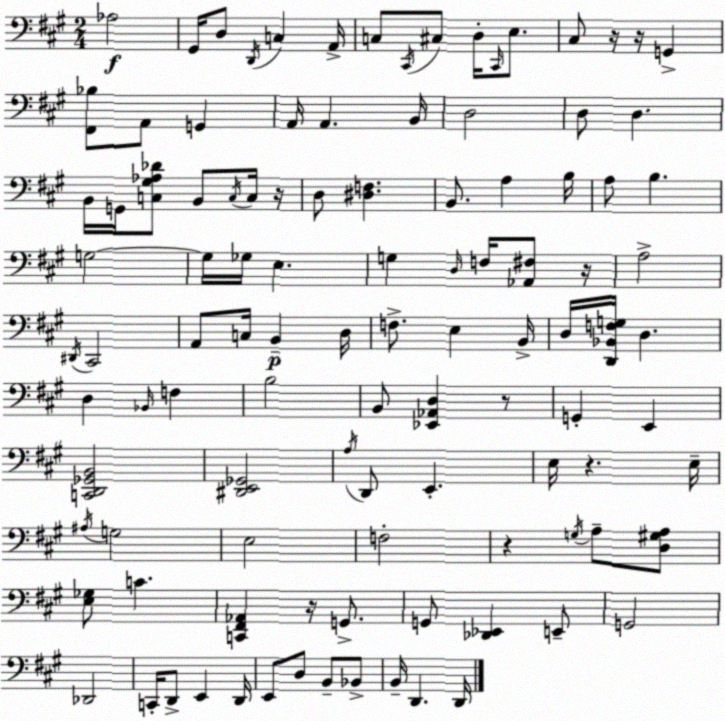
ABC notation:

X:1
T:
M:2/4
L:1/8
K:A clef=bass
!f!_A,4 | G,,/2 D, {/D,,/2} =C,2 !accent!A,,/2 | =C, {/^C,,/2} ^C, .D,/2 {^C,,/2} E,3/2 | C, z/2 z/2 !accent!=G,,2 |
[F,,_B,] A,, =G,,2 | A,,/2 A,,3 B,,/2 | D,4 | D, D,3 |
B,,/2 =G,,/2 [=C,^G,_A,_D] B,, {/=C,/2} =C,/2 z/2 | D, [^D,=F,]3 | B,,3/2 A,2 B,/2 | A, B,3 |
=G,4- | =G,/2 _G,/2 E,3 | =G,2 {D,/2} =F,/2 [_A,,^F,] z/2 | !accent!A,4 |
{/^D,,/2} C,,4 | A,, =C,/2 !p!!tenuto!B,,2 D,/2 | !accent!=F,3/2 E,2 !accent!B,,/2 | D,/2 [D,,_B,,=F,=G,]/2 D,3 |
D,2 {_B,,/2} =F,2 | B,4 | B,, [_E,,_A,,D,]2 z | .=G,,2 E,,2 |
[=C,,D,,_G,,B,,]4 | [^D,,E,,_G,,]4 | {/A,/2} D,, .E,,3 | E,/2 z3 !tenuto!E,/2 |
{/^A,/2} =G,4 | E,4 | .=F,4 | z2 {/=G,/2} !tenuto!A, [D,^G,A,] |
[E,_G,] =C3 | [=C,,F,,_A,,]2 z/2 !accent!=G,,3/2 | =G,, [_D,,_E,,]2 !tenuto!=E,, | =G,,4 |
_D,,4 | .=C,,/2 !accent!D,, E,,2 D,,/2 | E,, D, !tenuto!B,, !accent!_B,, | !tenuto!B,,/2 D,,3 D,,/2 |]